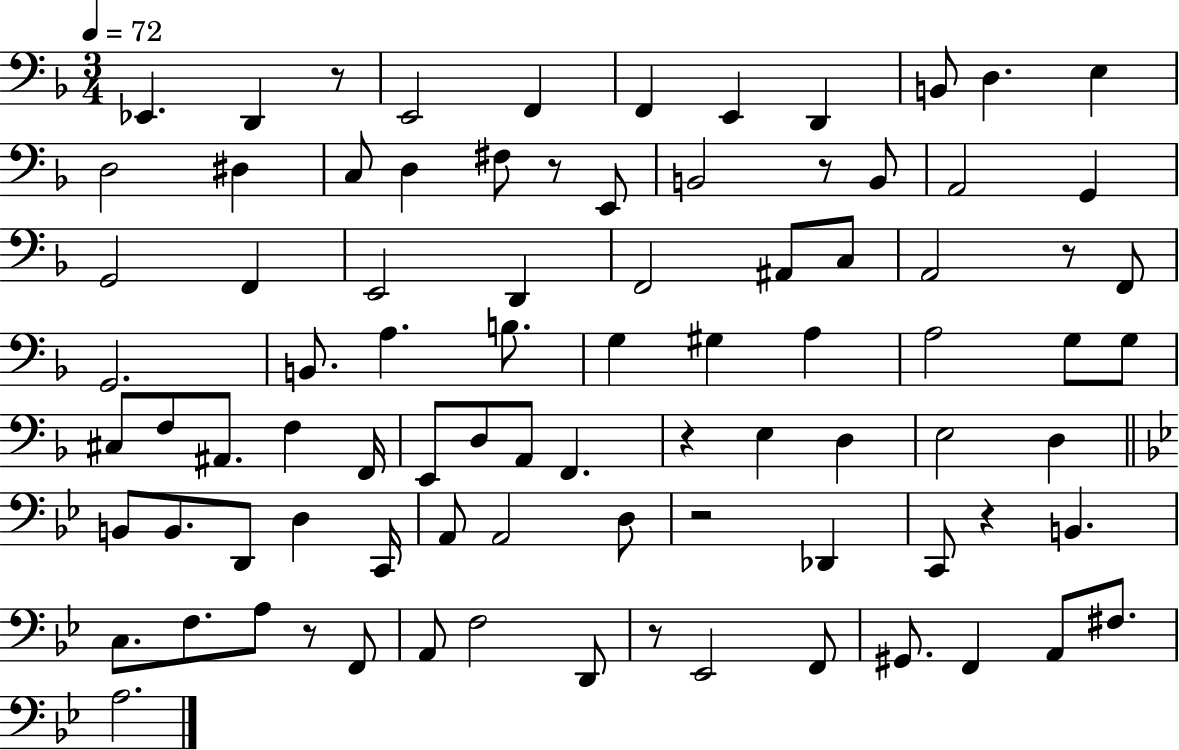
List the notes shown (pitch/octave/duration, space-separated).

Eb2/q. D2/q R/e E2/h F2/q F2/q E2/q D2/q B2/e D3/q. E3/q D3/h D#3/q C3/e D3/q F#3/e R/e E2/e B2/h R/e B2/e A2/h G2/q G2/h F2/q E2/h D2/q F2/h A#2/e C3/e A2/h R/e F2/e G2/h. B2/e. A3/q. B3/e. G3/q G#3/q A3/q A3/h G3/e G3/e C#3/e F3/e A#2/e. F3/q F2/s E2/e D3/e A2/e F2/q. R/q E3/q D3/q E3/h D3/q B2/e B2/e. D2/e D3/q C2/s A2/e A2/h D3/e R/h Db2/q C2/e R/q B2/q. C3/e. F3/e. A3/e R/e F2/e A2/e F3/h D2/e R/e Eb2/h F2/e G#2/e. F2/q A2/e F#3/e. A3/h.